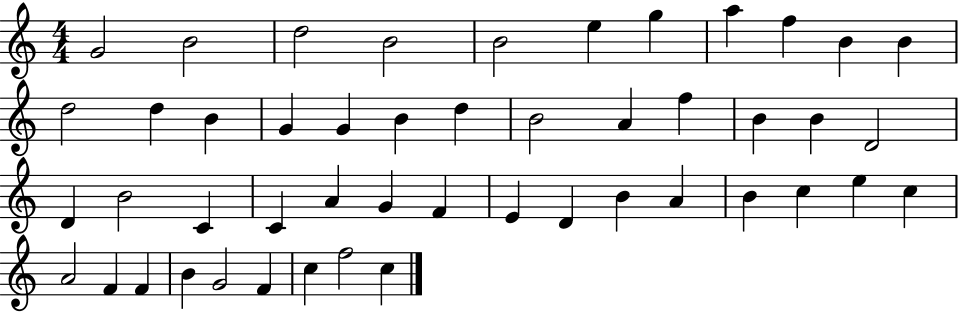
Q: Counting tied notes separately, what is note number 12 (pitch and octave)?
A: D5